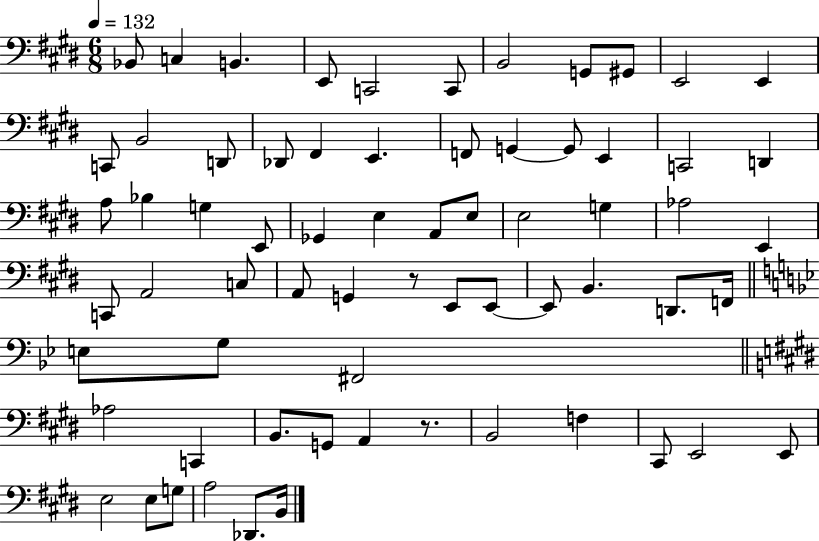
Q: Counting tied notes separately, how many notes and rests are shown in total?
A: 67